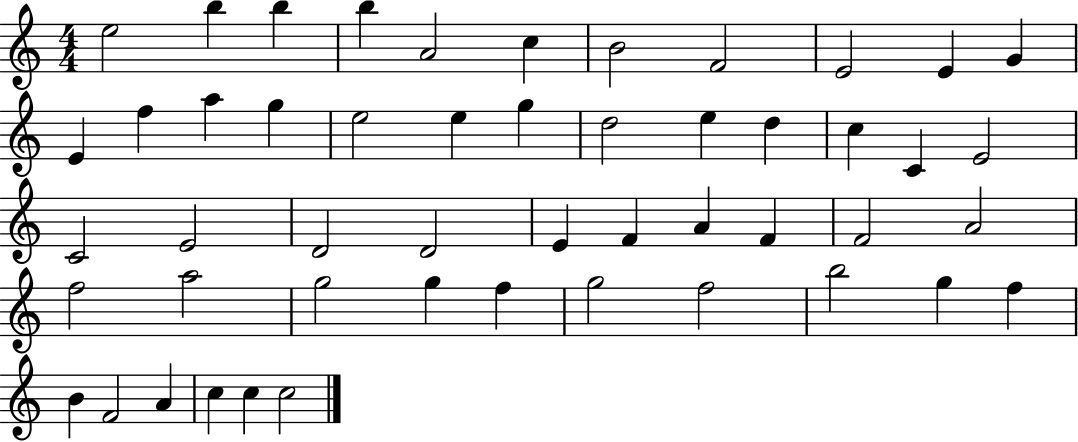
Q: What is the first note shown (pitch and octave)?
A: E5